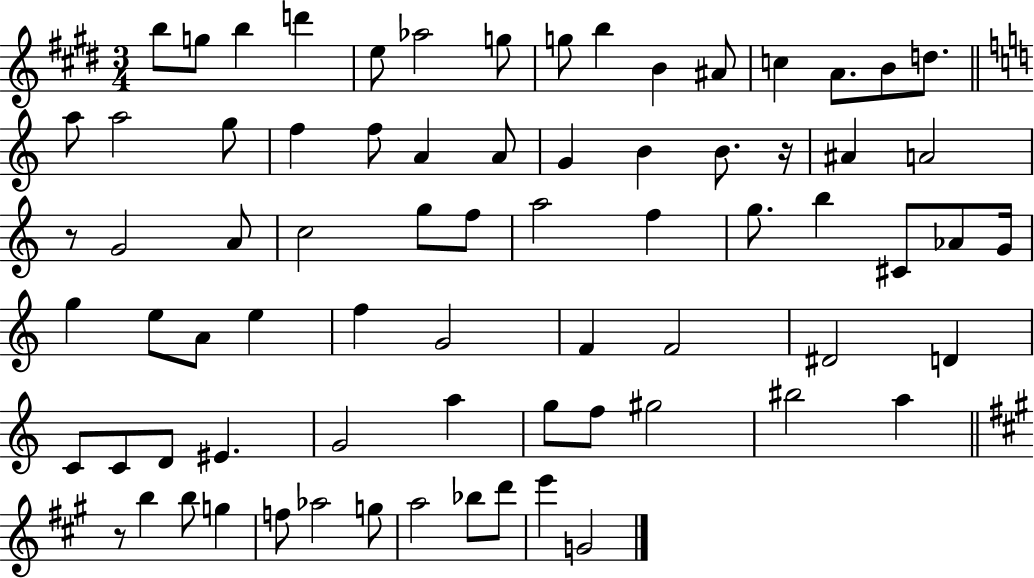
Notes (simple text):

B5/e G5/e B5/q D6/q E5/e Ab5/h G5/e G5/e B5/q B4/q A#4/e C5/q A4/e. B4/e D5/e. A5/e A5/h G5/e F5/q F5/e A4/q A4/e G4/q B4/q B4/e. R/s A#4/q A4/h R/e G4/h A4/e C5/h G5/e F5/e A5/h F5/q G5/e. B5/q C#4/e Ab4/e G4/s G5/q E5/e A4/e E5/q F5/q G4/h F4/q F4/h D#4/h D4/q C4/e C4/e D4/e E#4/q. G4/h A5/q G5/e F5/e G#5/h B#5/h A5/q R/e B5/q B5/e G5/q F5/e Ab5/h G5/e A5/h Bb5/e D6/e E6/q G4/h